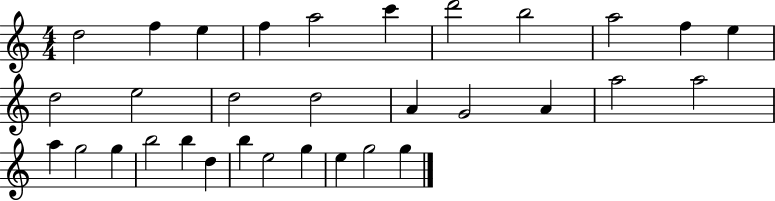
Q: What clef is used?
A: treble